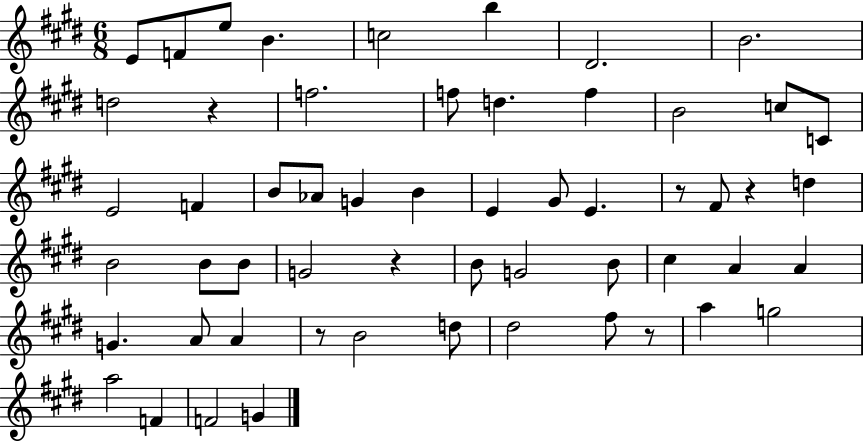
{
  \clef treble
  \numericTimeSignature
  \time 6/8
  \key e \major
  e'8 f'8 e''8 b'4. | c''2 b''4 | dis'2. | b'2. | \break d''2 r4 | f''2. | f''8 d''4. f''4 | b'2 c''8 c'8 | \break e'2 f'4 | b'8 aes'8 g'4 b'4 | e'4 gis'8 e'4. | r8 fis'8 r4 d''4 | \break b'2 b'8 b'8 | g'2 r4 | b'8 g'2 b'8 | cis''4 a'4 a'4 | \break g'4. a'8 a'4 | r8 b'2 d''8 | dis''2 fis''8 r8 | a''4 g''2 | \break a''2 f'4 | f'2 g'4 | \bar "|."
}